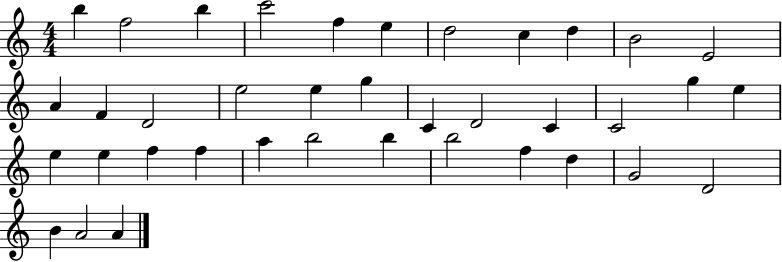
B5/q F5/h B5/q C6/h F5/q E5/q D5/h C5/q D5/q B4/h E4/h A4/q F4/q D4/h E5/h E5/q G5/q C4/q D4/h C4/q C4/h G5/q E5/q E5/q E5/q F5/q F5/q A5/q B5/h B5/q B5/h F5/q D5/q G4/h D4/h B4/q A4/h A4/q